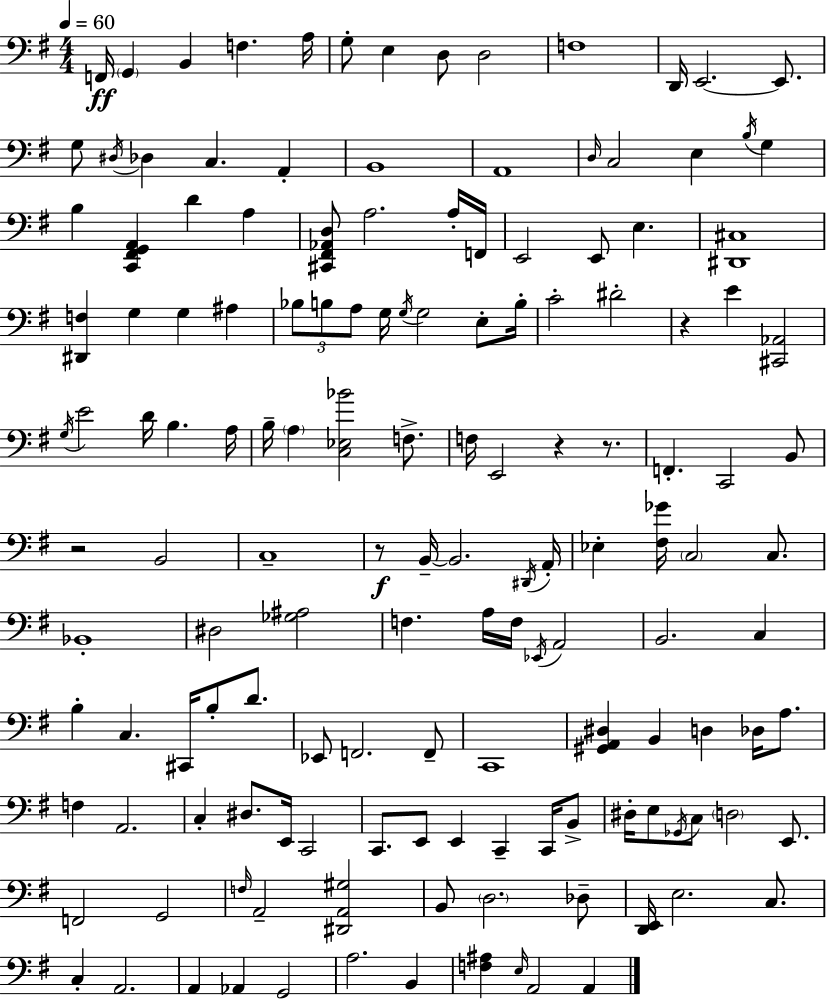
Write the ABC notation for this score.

X:1
T:
M:4/4
L:1/8
Q:1/4=60
K:Em clef=bass
!ff!=F,,/2 G,,2 B,,2 =F,3 A,/2 | .G, E,2 D, D,4 | =F,8 | D,,/2 E,,6- E,,3/2 |
G, {/^D,/2} _D,2 C,3 .A,,2 | B,,8 | A,,8 | {D,/2} C,4 E,2 {/B,/2} G,2 |
B,2 [C,,F,,G,,A,,]2 D2 A,2 | [^C,,F,,_A,,D,] =A,6 .=A,/2 =F,,/2 | E,,4 E,, E,3 | [^D,,^C,]8 |
[^D,,=F,]2 G,2 G,2 ^A,2 | (3_B, =B, A, G,/2 {/G,/2} G,4 .E, .=B,/2 | .C4 .^D4 | z2 E2 [^C,,_A,,]4 |
{/G,/2} E4 D/2 B,3 A,/2 | !tenuto!B,/2 A,2 [C,_E,_B]4 !accent!=F,3/2 | =F,/2 E,,4 z2 z3/2 | .=F,,3 C,,4 B,, |
z4 B,,4 | !tenuto!C,8 | !f!z !tenuto!B,,/2- B,,6 {/^D,,/2} .A,,/2 | ._E,2 [F,_G]/2 C,4 C,3/2 |
._B,,8 | ^D,4 [_G,^A,]4 | =F,3 A,/2 =F,/2 {/_E,,/2} A,,4 | B,,6 C,2 |
.B,2 C,3 ^C,,/2 .B, D3/2 | _E,, =F,,6 !tenuto!=F,, | C,,8 | [^G,,A,,^D,]2 B,,2 =D,2 _D,/2 A,3/2 |
=F,2 A,,6 | .C,2 ^D,3/2 E,,/2 C,,4 | C,,3/2 E,, E,,2 !tenuto!C,,2 C,,/2 !accent!B,, | .^D,/2 E, {/_G,,/2} C, =D,4 E,,3/2 |
=F,,4 G,,4 | {=F,/2} !tenuto!A,,4 [^D,,A,,^G,]4 | B,, D,6 !tenuto!_D, | [D,,E,,]/2 E,6 C,3/2 |
.C,2 A,,6 | A,,2 _A,,2 G,,4 | A,6 B,,2 | [=F,^A,]2 {E,/2} =A,,4 =A,,2 |]